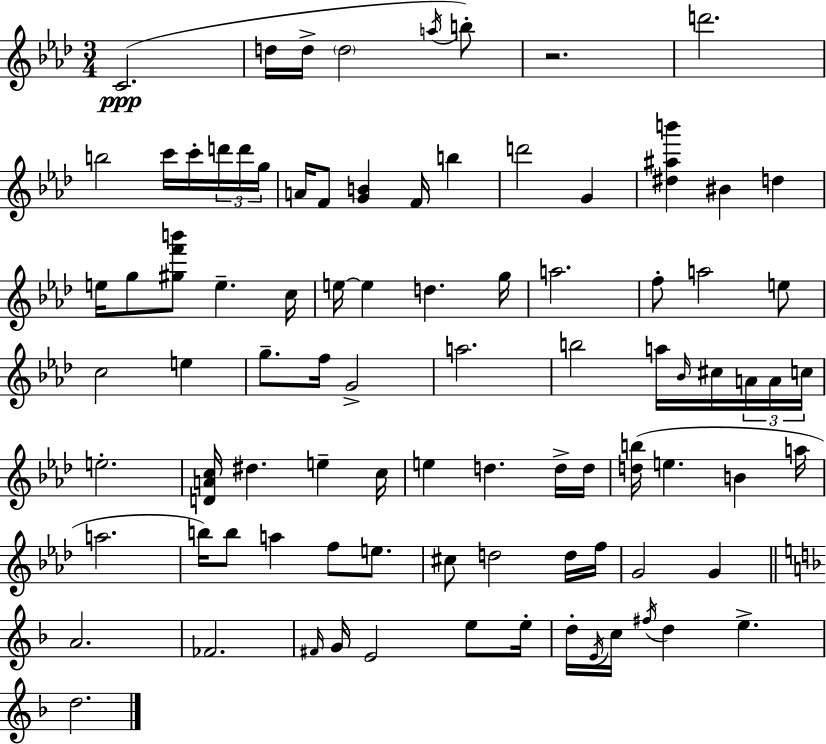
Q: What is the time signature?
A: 3/4